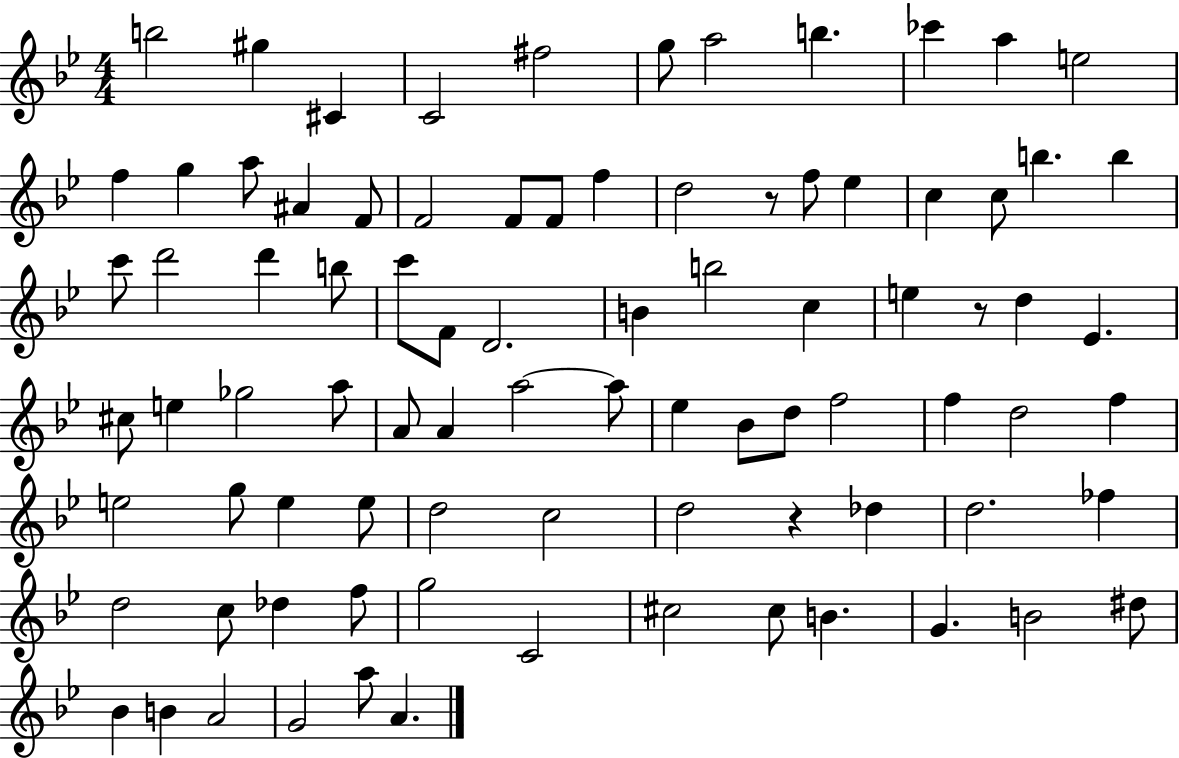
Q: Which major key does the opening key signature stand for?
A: Bb major